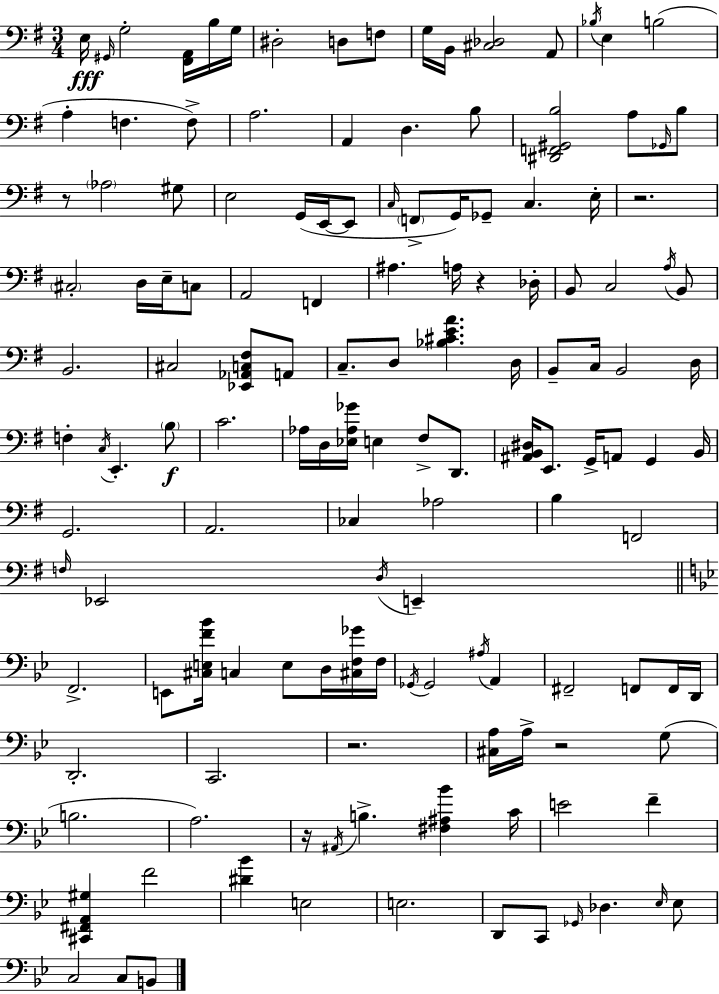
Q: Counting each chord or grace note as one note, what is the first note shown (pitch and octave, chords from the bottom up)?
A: E3